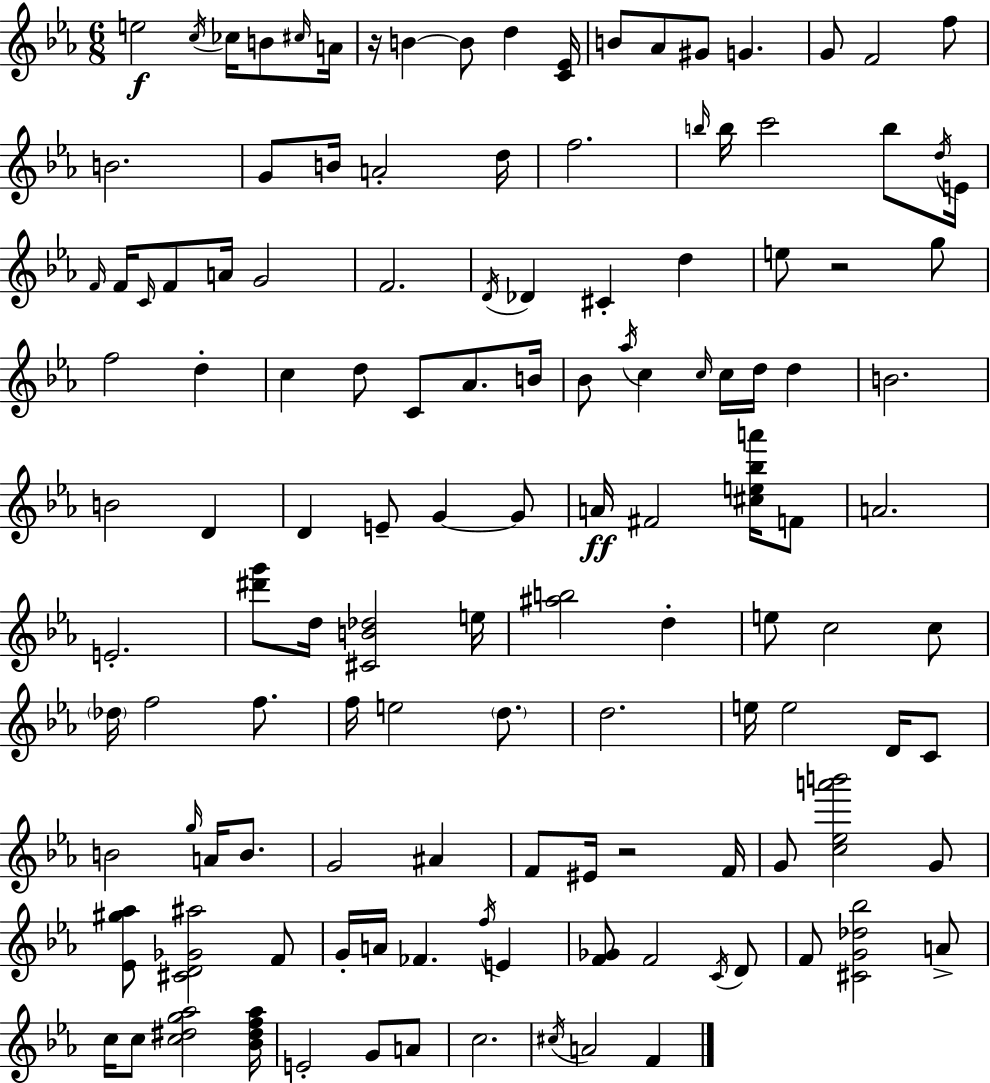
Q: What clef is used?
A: treble